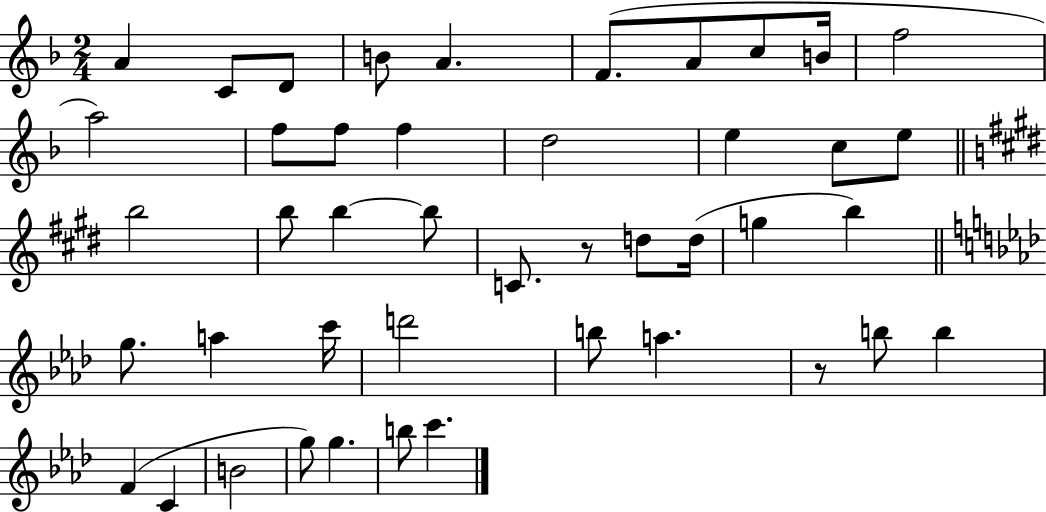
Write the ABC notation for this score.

X:1
T:
M:2/4
L:1/8
K:F
A2 C D | =B A3 | (F3/2 A c =B/2 | f4 |
a4) | f f f2 | d4 | e2 c e ||
K:E
b4 | b b2- b | =C3/2 z =d (=d/2 | =g2 b2) ||
K:Ab
g3/2 =a2 c'/2 | =d'4 | =b =a3 | z =b =b2 |
(F2 C2 | =B4 | g) g3 | =b c'3 |]